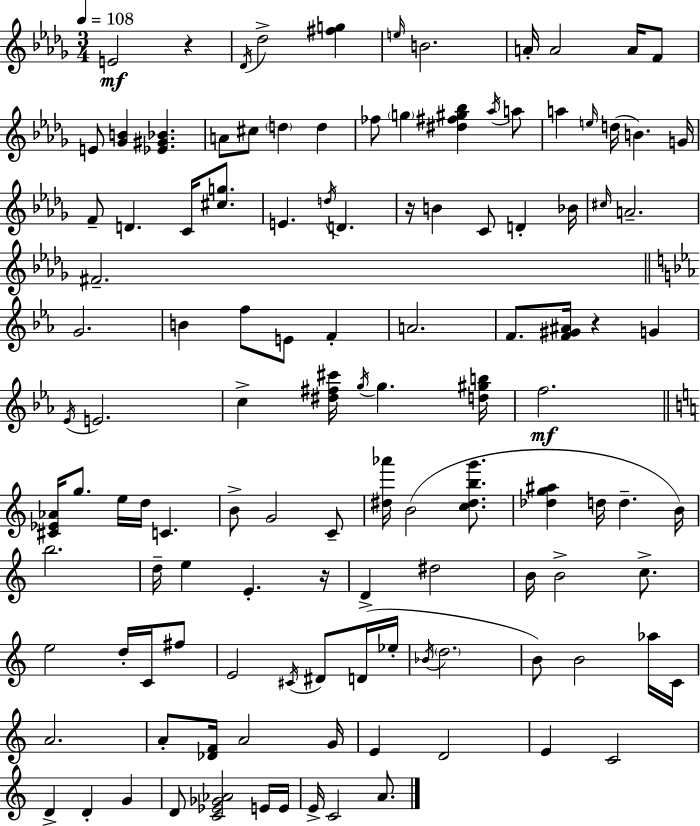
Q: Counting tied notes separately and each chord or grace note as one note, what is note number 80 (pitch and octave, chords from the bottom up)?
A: B4